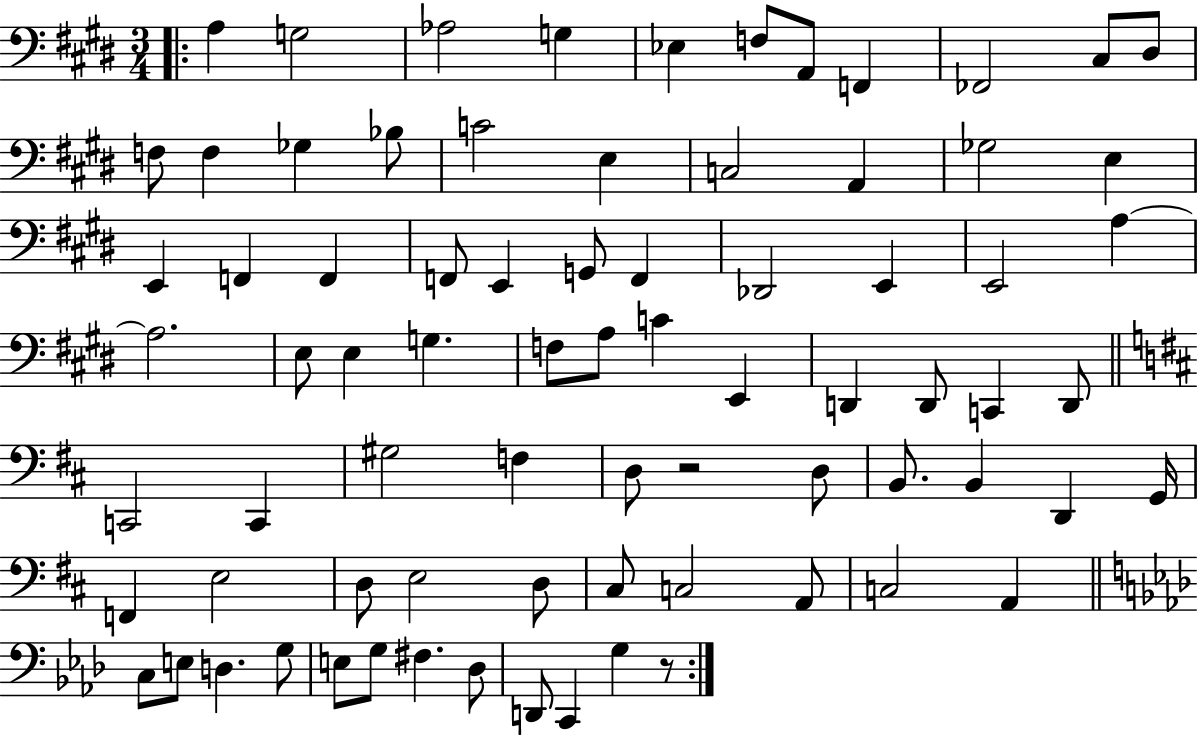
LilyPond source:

{
  \clef bass
  \numericTimeSignature
  \time 3/4
  \key e \major
  \repeat volta 2 { \bar ".|:" a4 g2 | aes2 g4 | ees4 f8 a,8 f,4 | fes,2 cis8 dis8 | \break f8 f4 ges4 bes8 | c'2 e4 | c2 a,4 | ges2 e4 | \break e,4 f,4 f,4 | f,8 e,4 g,8 f,4 | des,2 e,4 | e,2 a4~ | \break a2. | e8 e4 g4. | f8 a8 c'4 e,4 | d,4 d,8 c,4 d,8 | \break \bar "||" \break \key b \minor c,2 c,4 | gis2 f4 | d8 r2 d8 | b,8. b,4 d,4 g,16 | \break f,4 e2 | d8 e2 d8 | cis8 c2 a,8 | c2 a,4 | \break \bar "||" \break \key aes \major c8 e8 d4. g8 | e8 g8 fis4. des8 | d,8 c,4 g4 r8 | }
}